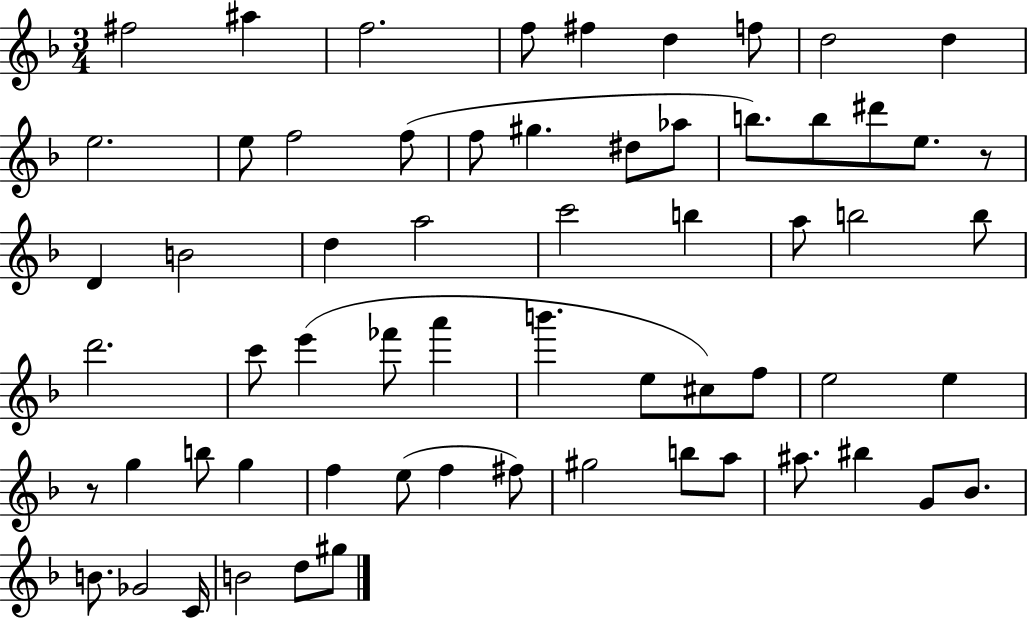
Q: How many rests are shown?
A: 2